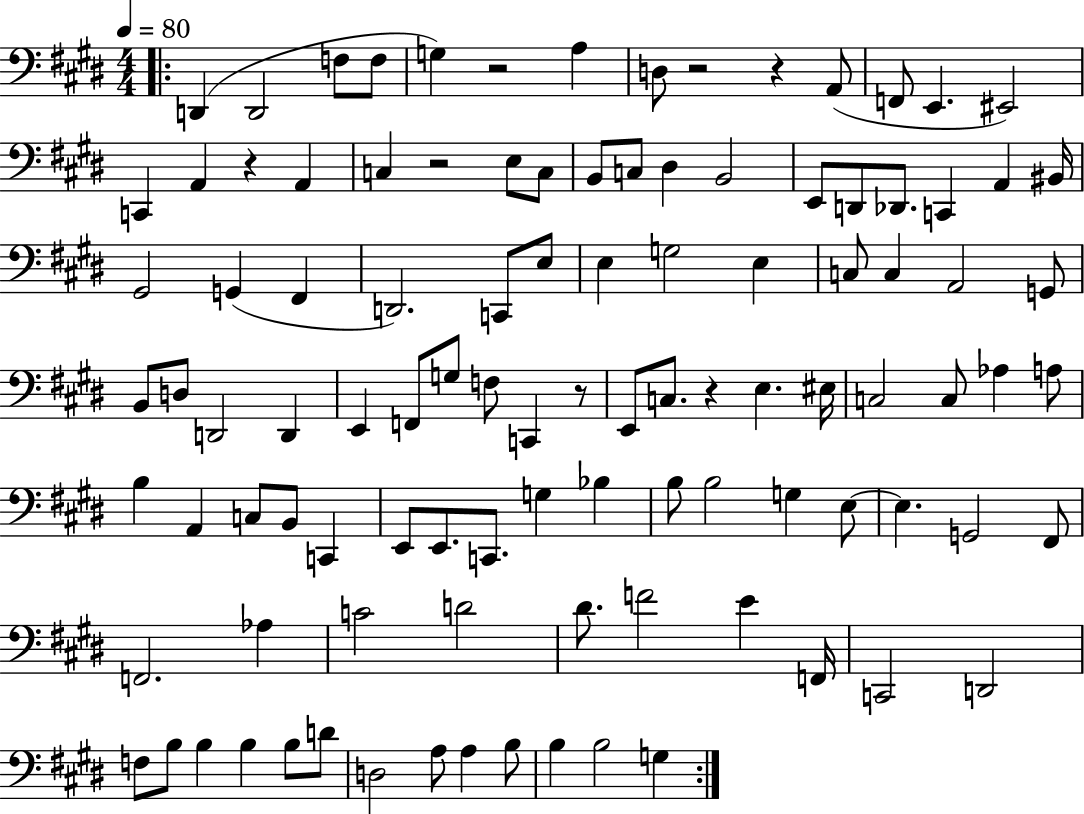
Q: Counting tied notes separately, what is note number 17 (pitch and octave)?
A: C3